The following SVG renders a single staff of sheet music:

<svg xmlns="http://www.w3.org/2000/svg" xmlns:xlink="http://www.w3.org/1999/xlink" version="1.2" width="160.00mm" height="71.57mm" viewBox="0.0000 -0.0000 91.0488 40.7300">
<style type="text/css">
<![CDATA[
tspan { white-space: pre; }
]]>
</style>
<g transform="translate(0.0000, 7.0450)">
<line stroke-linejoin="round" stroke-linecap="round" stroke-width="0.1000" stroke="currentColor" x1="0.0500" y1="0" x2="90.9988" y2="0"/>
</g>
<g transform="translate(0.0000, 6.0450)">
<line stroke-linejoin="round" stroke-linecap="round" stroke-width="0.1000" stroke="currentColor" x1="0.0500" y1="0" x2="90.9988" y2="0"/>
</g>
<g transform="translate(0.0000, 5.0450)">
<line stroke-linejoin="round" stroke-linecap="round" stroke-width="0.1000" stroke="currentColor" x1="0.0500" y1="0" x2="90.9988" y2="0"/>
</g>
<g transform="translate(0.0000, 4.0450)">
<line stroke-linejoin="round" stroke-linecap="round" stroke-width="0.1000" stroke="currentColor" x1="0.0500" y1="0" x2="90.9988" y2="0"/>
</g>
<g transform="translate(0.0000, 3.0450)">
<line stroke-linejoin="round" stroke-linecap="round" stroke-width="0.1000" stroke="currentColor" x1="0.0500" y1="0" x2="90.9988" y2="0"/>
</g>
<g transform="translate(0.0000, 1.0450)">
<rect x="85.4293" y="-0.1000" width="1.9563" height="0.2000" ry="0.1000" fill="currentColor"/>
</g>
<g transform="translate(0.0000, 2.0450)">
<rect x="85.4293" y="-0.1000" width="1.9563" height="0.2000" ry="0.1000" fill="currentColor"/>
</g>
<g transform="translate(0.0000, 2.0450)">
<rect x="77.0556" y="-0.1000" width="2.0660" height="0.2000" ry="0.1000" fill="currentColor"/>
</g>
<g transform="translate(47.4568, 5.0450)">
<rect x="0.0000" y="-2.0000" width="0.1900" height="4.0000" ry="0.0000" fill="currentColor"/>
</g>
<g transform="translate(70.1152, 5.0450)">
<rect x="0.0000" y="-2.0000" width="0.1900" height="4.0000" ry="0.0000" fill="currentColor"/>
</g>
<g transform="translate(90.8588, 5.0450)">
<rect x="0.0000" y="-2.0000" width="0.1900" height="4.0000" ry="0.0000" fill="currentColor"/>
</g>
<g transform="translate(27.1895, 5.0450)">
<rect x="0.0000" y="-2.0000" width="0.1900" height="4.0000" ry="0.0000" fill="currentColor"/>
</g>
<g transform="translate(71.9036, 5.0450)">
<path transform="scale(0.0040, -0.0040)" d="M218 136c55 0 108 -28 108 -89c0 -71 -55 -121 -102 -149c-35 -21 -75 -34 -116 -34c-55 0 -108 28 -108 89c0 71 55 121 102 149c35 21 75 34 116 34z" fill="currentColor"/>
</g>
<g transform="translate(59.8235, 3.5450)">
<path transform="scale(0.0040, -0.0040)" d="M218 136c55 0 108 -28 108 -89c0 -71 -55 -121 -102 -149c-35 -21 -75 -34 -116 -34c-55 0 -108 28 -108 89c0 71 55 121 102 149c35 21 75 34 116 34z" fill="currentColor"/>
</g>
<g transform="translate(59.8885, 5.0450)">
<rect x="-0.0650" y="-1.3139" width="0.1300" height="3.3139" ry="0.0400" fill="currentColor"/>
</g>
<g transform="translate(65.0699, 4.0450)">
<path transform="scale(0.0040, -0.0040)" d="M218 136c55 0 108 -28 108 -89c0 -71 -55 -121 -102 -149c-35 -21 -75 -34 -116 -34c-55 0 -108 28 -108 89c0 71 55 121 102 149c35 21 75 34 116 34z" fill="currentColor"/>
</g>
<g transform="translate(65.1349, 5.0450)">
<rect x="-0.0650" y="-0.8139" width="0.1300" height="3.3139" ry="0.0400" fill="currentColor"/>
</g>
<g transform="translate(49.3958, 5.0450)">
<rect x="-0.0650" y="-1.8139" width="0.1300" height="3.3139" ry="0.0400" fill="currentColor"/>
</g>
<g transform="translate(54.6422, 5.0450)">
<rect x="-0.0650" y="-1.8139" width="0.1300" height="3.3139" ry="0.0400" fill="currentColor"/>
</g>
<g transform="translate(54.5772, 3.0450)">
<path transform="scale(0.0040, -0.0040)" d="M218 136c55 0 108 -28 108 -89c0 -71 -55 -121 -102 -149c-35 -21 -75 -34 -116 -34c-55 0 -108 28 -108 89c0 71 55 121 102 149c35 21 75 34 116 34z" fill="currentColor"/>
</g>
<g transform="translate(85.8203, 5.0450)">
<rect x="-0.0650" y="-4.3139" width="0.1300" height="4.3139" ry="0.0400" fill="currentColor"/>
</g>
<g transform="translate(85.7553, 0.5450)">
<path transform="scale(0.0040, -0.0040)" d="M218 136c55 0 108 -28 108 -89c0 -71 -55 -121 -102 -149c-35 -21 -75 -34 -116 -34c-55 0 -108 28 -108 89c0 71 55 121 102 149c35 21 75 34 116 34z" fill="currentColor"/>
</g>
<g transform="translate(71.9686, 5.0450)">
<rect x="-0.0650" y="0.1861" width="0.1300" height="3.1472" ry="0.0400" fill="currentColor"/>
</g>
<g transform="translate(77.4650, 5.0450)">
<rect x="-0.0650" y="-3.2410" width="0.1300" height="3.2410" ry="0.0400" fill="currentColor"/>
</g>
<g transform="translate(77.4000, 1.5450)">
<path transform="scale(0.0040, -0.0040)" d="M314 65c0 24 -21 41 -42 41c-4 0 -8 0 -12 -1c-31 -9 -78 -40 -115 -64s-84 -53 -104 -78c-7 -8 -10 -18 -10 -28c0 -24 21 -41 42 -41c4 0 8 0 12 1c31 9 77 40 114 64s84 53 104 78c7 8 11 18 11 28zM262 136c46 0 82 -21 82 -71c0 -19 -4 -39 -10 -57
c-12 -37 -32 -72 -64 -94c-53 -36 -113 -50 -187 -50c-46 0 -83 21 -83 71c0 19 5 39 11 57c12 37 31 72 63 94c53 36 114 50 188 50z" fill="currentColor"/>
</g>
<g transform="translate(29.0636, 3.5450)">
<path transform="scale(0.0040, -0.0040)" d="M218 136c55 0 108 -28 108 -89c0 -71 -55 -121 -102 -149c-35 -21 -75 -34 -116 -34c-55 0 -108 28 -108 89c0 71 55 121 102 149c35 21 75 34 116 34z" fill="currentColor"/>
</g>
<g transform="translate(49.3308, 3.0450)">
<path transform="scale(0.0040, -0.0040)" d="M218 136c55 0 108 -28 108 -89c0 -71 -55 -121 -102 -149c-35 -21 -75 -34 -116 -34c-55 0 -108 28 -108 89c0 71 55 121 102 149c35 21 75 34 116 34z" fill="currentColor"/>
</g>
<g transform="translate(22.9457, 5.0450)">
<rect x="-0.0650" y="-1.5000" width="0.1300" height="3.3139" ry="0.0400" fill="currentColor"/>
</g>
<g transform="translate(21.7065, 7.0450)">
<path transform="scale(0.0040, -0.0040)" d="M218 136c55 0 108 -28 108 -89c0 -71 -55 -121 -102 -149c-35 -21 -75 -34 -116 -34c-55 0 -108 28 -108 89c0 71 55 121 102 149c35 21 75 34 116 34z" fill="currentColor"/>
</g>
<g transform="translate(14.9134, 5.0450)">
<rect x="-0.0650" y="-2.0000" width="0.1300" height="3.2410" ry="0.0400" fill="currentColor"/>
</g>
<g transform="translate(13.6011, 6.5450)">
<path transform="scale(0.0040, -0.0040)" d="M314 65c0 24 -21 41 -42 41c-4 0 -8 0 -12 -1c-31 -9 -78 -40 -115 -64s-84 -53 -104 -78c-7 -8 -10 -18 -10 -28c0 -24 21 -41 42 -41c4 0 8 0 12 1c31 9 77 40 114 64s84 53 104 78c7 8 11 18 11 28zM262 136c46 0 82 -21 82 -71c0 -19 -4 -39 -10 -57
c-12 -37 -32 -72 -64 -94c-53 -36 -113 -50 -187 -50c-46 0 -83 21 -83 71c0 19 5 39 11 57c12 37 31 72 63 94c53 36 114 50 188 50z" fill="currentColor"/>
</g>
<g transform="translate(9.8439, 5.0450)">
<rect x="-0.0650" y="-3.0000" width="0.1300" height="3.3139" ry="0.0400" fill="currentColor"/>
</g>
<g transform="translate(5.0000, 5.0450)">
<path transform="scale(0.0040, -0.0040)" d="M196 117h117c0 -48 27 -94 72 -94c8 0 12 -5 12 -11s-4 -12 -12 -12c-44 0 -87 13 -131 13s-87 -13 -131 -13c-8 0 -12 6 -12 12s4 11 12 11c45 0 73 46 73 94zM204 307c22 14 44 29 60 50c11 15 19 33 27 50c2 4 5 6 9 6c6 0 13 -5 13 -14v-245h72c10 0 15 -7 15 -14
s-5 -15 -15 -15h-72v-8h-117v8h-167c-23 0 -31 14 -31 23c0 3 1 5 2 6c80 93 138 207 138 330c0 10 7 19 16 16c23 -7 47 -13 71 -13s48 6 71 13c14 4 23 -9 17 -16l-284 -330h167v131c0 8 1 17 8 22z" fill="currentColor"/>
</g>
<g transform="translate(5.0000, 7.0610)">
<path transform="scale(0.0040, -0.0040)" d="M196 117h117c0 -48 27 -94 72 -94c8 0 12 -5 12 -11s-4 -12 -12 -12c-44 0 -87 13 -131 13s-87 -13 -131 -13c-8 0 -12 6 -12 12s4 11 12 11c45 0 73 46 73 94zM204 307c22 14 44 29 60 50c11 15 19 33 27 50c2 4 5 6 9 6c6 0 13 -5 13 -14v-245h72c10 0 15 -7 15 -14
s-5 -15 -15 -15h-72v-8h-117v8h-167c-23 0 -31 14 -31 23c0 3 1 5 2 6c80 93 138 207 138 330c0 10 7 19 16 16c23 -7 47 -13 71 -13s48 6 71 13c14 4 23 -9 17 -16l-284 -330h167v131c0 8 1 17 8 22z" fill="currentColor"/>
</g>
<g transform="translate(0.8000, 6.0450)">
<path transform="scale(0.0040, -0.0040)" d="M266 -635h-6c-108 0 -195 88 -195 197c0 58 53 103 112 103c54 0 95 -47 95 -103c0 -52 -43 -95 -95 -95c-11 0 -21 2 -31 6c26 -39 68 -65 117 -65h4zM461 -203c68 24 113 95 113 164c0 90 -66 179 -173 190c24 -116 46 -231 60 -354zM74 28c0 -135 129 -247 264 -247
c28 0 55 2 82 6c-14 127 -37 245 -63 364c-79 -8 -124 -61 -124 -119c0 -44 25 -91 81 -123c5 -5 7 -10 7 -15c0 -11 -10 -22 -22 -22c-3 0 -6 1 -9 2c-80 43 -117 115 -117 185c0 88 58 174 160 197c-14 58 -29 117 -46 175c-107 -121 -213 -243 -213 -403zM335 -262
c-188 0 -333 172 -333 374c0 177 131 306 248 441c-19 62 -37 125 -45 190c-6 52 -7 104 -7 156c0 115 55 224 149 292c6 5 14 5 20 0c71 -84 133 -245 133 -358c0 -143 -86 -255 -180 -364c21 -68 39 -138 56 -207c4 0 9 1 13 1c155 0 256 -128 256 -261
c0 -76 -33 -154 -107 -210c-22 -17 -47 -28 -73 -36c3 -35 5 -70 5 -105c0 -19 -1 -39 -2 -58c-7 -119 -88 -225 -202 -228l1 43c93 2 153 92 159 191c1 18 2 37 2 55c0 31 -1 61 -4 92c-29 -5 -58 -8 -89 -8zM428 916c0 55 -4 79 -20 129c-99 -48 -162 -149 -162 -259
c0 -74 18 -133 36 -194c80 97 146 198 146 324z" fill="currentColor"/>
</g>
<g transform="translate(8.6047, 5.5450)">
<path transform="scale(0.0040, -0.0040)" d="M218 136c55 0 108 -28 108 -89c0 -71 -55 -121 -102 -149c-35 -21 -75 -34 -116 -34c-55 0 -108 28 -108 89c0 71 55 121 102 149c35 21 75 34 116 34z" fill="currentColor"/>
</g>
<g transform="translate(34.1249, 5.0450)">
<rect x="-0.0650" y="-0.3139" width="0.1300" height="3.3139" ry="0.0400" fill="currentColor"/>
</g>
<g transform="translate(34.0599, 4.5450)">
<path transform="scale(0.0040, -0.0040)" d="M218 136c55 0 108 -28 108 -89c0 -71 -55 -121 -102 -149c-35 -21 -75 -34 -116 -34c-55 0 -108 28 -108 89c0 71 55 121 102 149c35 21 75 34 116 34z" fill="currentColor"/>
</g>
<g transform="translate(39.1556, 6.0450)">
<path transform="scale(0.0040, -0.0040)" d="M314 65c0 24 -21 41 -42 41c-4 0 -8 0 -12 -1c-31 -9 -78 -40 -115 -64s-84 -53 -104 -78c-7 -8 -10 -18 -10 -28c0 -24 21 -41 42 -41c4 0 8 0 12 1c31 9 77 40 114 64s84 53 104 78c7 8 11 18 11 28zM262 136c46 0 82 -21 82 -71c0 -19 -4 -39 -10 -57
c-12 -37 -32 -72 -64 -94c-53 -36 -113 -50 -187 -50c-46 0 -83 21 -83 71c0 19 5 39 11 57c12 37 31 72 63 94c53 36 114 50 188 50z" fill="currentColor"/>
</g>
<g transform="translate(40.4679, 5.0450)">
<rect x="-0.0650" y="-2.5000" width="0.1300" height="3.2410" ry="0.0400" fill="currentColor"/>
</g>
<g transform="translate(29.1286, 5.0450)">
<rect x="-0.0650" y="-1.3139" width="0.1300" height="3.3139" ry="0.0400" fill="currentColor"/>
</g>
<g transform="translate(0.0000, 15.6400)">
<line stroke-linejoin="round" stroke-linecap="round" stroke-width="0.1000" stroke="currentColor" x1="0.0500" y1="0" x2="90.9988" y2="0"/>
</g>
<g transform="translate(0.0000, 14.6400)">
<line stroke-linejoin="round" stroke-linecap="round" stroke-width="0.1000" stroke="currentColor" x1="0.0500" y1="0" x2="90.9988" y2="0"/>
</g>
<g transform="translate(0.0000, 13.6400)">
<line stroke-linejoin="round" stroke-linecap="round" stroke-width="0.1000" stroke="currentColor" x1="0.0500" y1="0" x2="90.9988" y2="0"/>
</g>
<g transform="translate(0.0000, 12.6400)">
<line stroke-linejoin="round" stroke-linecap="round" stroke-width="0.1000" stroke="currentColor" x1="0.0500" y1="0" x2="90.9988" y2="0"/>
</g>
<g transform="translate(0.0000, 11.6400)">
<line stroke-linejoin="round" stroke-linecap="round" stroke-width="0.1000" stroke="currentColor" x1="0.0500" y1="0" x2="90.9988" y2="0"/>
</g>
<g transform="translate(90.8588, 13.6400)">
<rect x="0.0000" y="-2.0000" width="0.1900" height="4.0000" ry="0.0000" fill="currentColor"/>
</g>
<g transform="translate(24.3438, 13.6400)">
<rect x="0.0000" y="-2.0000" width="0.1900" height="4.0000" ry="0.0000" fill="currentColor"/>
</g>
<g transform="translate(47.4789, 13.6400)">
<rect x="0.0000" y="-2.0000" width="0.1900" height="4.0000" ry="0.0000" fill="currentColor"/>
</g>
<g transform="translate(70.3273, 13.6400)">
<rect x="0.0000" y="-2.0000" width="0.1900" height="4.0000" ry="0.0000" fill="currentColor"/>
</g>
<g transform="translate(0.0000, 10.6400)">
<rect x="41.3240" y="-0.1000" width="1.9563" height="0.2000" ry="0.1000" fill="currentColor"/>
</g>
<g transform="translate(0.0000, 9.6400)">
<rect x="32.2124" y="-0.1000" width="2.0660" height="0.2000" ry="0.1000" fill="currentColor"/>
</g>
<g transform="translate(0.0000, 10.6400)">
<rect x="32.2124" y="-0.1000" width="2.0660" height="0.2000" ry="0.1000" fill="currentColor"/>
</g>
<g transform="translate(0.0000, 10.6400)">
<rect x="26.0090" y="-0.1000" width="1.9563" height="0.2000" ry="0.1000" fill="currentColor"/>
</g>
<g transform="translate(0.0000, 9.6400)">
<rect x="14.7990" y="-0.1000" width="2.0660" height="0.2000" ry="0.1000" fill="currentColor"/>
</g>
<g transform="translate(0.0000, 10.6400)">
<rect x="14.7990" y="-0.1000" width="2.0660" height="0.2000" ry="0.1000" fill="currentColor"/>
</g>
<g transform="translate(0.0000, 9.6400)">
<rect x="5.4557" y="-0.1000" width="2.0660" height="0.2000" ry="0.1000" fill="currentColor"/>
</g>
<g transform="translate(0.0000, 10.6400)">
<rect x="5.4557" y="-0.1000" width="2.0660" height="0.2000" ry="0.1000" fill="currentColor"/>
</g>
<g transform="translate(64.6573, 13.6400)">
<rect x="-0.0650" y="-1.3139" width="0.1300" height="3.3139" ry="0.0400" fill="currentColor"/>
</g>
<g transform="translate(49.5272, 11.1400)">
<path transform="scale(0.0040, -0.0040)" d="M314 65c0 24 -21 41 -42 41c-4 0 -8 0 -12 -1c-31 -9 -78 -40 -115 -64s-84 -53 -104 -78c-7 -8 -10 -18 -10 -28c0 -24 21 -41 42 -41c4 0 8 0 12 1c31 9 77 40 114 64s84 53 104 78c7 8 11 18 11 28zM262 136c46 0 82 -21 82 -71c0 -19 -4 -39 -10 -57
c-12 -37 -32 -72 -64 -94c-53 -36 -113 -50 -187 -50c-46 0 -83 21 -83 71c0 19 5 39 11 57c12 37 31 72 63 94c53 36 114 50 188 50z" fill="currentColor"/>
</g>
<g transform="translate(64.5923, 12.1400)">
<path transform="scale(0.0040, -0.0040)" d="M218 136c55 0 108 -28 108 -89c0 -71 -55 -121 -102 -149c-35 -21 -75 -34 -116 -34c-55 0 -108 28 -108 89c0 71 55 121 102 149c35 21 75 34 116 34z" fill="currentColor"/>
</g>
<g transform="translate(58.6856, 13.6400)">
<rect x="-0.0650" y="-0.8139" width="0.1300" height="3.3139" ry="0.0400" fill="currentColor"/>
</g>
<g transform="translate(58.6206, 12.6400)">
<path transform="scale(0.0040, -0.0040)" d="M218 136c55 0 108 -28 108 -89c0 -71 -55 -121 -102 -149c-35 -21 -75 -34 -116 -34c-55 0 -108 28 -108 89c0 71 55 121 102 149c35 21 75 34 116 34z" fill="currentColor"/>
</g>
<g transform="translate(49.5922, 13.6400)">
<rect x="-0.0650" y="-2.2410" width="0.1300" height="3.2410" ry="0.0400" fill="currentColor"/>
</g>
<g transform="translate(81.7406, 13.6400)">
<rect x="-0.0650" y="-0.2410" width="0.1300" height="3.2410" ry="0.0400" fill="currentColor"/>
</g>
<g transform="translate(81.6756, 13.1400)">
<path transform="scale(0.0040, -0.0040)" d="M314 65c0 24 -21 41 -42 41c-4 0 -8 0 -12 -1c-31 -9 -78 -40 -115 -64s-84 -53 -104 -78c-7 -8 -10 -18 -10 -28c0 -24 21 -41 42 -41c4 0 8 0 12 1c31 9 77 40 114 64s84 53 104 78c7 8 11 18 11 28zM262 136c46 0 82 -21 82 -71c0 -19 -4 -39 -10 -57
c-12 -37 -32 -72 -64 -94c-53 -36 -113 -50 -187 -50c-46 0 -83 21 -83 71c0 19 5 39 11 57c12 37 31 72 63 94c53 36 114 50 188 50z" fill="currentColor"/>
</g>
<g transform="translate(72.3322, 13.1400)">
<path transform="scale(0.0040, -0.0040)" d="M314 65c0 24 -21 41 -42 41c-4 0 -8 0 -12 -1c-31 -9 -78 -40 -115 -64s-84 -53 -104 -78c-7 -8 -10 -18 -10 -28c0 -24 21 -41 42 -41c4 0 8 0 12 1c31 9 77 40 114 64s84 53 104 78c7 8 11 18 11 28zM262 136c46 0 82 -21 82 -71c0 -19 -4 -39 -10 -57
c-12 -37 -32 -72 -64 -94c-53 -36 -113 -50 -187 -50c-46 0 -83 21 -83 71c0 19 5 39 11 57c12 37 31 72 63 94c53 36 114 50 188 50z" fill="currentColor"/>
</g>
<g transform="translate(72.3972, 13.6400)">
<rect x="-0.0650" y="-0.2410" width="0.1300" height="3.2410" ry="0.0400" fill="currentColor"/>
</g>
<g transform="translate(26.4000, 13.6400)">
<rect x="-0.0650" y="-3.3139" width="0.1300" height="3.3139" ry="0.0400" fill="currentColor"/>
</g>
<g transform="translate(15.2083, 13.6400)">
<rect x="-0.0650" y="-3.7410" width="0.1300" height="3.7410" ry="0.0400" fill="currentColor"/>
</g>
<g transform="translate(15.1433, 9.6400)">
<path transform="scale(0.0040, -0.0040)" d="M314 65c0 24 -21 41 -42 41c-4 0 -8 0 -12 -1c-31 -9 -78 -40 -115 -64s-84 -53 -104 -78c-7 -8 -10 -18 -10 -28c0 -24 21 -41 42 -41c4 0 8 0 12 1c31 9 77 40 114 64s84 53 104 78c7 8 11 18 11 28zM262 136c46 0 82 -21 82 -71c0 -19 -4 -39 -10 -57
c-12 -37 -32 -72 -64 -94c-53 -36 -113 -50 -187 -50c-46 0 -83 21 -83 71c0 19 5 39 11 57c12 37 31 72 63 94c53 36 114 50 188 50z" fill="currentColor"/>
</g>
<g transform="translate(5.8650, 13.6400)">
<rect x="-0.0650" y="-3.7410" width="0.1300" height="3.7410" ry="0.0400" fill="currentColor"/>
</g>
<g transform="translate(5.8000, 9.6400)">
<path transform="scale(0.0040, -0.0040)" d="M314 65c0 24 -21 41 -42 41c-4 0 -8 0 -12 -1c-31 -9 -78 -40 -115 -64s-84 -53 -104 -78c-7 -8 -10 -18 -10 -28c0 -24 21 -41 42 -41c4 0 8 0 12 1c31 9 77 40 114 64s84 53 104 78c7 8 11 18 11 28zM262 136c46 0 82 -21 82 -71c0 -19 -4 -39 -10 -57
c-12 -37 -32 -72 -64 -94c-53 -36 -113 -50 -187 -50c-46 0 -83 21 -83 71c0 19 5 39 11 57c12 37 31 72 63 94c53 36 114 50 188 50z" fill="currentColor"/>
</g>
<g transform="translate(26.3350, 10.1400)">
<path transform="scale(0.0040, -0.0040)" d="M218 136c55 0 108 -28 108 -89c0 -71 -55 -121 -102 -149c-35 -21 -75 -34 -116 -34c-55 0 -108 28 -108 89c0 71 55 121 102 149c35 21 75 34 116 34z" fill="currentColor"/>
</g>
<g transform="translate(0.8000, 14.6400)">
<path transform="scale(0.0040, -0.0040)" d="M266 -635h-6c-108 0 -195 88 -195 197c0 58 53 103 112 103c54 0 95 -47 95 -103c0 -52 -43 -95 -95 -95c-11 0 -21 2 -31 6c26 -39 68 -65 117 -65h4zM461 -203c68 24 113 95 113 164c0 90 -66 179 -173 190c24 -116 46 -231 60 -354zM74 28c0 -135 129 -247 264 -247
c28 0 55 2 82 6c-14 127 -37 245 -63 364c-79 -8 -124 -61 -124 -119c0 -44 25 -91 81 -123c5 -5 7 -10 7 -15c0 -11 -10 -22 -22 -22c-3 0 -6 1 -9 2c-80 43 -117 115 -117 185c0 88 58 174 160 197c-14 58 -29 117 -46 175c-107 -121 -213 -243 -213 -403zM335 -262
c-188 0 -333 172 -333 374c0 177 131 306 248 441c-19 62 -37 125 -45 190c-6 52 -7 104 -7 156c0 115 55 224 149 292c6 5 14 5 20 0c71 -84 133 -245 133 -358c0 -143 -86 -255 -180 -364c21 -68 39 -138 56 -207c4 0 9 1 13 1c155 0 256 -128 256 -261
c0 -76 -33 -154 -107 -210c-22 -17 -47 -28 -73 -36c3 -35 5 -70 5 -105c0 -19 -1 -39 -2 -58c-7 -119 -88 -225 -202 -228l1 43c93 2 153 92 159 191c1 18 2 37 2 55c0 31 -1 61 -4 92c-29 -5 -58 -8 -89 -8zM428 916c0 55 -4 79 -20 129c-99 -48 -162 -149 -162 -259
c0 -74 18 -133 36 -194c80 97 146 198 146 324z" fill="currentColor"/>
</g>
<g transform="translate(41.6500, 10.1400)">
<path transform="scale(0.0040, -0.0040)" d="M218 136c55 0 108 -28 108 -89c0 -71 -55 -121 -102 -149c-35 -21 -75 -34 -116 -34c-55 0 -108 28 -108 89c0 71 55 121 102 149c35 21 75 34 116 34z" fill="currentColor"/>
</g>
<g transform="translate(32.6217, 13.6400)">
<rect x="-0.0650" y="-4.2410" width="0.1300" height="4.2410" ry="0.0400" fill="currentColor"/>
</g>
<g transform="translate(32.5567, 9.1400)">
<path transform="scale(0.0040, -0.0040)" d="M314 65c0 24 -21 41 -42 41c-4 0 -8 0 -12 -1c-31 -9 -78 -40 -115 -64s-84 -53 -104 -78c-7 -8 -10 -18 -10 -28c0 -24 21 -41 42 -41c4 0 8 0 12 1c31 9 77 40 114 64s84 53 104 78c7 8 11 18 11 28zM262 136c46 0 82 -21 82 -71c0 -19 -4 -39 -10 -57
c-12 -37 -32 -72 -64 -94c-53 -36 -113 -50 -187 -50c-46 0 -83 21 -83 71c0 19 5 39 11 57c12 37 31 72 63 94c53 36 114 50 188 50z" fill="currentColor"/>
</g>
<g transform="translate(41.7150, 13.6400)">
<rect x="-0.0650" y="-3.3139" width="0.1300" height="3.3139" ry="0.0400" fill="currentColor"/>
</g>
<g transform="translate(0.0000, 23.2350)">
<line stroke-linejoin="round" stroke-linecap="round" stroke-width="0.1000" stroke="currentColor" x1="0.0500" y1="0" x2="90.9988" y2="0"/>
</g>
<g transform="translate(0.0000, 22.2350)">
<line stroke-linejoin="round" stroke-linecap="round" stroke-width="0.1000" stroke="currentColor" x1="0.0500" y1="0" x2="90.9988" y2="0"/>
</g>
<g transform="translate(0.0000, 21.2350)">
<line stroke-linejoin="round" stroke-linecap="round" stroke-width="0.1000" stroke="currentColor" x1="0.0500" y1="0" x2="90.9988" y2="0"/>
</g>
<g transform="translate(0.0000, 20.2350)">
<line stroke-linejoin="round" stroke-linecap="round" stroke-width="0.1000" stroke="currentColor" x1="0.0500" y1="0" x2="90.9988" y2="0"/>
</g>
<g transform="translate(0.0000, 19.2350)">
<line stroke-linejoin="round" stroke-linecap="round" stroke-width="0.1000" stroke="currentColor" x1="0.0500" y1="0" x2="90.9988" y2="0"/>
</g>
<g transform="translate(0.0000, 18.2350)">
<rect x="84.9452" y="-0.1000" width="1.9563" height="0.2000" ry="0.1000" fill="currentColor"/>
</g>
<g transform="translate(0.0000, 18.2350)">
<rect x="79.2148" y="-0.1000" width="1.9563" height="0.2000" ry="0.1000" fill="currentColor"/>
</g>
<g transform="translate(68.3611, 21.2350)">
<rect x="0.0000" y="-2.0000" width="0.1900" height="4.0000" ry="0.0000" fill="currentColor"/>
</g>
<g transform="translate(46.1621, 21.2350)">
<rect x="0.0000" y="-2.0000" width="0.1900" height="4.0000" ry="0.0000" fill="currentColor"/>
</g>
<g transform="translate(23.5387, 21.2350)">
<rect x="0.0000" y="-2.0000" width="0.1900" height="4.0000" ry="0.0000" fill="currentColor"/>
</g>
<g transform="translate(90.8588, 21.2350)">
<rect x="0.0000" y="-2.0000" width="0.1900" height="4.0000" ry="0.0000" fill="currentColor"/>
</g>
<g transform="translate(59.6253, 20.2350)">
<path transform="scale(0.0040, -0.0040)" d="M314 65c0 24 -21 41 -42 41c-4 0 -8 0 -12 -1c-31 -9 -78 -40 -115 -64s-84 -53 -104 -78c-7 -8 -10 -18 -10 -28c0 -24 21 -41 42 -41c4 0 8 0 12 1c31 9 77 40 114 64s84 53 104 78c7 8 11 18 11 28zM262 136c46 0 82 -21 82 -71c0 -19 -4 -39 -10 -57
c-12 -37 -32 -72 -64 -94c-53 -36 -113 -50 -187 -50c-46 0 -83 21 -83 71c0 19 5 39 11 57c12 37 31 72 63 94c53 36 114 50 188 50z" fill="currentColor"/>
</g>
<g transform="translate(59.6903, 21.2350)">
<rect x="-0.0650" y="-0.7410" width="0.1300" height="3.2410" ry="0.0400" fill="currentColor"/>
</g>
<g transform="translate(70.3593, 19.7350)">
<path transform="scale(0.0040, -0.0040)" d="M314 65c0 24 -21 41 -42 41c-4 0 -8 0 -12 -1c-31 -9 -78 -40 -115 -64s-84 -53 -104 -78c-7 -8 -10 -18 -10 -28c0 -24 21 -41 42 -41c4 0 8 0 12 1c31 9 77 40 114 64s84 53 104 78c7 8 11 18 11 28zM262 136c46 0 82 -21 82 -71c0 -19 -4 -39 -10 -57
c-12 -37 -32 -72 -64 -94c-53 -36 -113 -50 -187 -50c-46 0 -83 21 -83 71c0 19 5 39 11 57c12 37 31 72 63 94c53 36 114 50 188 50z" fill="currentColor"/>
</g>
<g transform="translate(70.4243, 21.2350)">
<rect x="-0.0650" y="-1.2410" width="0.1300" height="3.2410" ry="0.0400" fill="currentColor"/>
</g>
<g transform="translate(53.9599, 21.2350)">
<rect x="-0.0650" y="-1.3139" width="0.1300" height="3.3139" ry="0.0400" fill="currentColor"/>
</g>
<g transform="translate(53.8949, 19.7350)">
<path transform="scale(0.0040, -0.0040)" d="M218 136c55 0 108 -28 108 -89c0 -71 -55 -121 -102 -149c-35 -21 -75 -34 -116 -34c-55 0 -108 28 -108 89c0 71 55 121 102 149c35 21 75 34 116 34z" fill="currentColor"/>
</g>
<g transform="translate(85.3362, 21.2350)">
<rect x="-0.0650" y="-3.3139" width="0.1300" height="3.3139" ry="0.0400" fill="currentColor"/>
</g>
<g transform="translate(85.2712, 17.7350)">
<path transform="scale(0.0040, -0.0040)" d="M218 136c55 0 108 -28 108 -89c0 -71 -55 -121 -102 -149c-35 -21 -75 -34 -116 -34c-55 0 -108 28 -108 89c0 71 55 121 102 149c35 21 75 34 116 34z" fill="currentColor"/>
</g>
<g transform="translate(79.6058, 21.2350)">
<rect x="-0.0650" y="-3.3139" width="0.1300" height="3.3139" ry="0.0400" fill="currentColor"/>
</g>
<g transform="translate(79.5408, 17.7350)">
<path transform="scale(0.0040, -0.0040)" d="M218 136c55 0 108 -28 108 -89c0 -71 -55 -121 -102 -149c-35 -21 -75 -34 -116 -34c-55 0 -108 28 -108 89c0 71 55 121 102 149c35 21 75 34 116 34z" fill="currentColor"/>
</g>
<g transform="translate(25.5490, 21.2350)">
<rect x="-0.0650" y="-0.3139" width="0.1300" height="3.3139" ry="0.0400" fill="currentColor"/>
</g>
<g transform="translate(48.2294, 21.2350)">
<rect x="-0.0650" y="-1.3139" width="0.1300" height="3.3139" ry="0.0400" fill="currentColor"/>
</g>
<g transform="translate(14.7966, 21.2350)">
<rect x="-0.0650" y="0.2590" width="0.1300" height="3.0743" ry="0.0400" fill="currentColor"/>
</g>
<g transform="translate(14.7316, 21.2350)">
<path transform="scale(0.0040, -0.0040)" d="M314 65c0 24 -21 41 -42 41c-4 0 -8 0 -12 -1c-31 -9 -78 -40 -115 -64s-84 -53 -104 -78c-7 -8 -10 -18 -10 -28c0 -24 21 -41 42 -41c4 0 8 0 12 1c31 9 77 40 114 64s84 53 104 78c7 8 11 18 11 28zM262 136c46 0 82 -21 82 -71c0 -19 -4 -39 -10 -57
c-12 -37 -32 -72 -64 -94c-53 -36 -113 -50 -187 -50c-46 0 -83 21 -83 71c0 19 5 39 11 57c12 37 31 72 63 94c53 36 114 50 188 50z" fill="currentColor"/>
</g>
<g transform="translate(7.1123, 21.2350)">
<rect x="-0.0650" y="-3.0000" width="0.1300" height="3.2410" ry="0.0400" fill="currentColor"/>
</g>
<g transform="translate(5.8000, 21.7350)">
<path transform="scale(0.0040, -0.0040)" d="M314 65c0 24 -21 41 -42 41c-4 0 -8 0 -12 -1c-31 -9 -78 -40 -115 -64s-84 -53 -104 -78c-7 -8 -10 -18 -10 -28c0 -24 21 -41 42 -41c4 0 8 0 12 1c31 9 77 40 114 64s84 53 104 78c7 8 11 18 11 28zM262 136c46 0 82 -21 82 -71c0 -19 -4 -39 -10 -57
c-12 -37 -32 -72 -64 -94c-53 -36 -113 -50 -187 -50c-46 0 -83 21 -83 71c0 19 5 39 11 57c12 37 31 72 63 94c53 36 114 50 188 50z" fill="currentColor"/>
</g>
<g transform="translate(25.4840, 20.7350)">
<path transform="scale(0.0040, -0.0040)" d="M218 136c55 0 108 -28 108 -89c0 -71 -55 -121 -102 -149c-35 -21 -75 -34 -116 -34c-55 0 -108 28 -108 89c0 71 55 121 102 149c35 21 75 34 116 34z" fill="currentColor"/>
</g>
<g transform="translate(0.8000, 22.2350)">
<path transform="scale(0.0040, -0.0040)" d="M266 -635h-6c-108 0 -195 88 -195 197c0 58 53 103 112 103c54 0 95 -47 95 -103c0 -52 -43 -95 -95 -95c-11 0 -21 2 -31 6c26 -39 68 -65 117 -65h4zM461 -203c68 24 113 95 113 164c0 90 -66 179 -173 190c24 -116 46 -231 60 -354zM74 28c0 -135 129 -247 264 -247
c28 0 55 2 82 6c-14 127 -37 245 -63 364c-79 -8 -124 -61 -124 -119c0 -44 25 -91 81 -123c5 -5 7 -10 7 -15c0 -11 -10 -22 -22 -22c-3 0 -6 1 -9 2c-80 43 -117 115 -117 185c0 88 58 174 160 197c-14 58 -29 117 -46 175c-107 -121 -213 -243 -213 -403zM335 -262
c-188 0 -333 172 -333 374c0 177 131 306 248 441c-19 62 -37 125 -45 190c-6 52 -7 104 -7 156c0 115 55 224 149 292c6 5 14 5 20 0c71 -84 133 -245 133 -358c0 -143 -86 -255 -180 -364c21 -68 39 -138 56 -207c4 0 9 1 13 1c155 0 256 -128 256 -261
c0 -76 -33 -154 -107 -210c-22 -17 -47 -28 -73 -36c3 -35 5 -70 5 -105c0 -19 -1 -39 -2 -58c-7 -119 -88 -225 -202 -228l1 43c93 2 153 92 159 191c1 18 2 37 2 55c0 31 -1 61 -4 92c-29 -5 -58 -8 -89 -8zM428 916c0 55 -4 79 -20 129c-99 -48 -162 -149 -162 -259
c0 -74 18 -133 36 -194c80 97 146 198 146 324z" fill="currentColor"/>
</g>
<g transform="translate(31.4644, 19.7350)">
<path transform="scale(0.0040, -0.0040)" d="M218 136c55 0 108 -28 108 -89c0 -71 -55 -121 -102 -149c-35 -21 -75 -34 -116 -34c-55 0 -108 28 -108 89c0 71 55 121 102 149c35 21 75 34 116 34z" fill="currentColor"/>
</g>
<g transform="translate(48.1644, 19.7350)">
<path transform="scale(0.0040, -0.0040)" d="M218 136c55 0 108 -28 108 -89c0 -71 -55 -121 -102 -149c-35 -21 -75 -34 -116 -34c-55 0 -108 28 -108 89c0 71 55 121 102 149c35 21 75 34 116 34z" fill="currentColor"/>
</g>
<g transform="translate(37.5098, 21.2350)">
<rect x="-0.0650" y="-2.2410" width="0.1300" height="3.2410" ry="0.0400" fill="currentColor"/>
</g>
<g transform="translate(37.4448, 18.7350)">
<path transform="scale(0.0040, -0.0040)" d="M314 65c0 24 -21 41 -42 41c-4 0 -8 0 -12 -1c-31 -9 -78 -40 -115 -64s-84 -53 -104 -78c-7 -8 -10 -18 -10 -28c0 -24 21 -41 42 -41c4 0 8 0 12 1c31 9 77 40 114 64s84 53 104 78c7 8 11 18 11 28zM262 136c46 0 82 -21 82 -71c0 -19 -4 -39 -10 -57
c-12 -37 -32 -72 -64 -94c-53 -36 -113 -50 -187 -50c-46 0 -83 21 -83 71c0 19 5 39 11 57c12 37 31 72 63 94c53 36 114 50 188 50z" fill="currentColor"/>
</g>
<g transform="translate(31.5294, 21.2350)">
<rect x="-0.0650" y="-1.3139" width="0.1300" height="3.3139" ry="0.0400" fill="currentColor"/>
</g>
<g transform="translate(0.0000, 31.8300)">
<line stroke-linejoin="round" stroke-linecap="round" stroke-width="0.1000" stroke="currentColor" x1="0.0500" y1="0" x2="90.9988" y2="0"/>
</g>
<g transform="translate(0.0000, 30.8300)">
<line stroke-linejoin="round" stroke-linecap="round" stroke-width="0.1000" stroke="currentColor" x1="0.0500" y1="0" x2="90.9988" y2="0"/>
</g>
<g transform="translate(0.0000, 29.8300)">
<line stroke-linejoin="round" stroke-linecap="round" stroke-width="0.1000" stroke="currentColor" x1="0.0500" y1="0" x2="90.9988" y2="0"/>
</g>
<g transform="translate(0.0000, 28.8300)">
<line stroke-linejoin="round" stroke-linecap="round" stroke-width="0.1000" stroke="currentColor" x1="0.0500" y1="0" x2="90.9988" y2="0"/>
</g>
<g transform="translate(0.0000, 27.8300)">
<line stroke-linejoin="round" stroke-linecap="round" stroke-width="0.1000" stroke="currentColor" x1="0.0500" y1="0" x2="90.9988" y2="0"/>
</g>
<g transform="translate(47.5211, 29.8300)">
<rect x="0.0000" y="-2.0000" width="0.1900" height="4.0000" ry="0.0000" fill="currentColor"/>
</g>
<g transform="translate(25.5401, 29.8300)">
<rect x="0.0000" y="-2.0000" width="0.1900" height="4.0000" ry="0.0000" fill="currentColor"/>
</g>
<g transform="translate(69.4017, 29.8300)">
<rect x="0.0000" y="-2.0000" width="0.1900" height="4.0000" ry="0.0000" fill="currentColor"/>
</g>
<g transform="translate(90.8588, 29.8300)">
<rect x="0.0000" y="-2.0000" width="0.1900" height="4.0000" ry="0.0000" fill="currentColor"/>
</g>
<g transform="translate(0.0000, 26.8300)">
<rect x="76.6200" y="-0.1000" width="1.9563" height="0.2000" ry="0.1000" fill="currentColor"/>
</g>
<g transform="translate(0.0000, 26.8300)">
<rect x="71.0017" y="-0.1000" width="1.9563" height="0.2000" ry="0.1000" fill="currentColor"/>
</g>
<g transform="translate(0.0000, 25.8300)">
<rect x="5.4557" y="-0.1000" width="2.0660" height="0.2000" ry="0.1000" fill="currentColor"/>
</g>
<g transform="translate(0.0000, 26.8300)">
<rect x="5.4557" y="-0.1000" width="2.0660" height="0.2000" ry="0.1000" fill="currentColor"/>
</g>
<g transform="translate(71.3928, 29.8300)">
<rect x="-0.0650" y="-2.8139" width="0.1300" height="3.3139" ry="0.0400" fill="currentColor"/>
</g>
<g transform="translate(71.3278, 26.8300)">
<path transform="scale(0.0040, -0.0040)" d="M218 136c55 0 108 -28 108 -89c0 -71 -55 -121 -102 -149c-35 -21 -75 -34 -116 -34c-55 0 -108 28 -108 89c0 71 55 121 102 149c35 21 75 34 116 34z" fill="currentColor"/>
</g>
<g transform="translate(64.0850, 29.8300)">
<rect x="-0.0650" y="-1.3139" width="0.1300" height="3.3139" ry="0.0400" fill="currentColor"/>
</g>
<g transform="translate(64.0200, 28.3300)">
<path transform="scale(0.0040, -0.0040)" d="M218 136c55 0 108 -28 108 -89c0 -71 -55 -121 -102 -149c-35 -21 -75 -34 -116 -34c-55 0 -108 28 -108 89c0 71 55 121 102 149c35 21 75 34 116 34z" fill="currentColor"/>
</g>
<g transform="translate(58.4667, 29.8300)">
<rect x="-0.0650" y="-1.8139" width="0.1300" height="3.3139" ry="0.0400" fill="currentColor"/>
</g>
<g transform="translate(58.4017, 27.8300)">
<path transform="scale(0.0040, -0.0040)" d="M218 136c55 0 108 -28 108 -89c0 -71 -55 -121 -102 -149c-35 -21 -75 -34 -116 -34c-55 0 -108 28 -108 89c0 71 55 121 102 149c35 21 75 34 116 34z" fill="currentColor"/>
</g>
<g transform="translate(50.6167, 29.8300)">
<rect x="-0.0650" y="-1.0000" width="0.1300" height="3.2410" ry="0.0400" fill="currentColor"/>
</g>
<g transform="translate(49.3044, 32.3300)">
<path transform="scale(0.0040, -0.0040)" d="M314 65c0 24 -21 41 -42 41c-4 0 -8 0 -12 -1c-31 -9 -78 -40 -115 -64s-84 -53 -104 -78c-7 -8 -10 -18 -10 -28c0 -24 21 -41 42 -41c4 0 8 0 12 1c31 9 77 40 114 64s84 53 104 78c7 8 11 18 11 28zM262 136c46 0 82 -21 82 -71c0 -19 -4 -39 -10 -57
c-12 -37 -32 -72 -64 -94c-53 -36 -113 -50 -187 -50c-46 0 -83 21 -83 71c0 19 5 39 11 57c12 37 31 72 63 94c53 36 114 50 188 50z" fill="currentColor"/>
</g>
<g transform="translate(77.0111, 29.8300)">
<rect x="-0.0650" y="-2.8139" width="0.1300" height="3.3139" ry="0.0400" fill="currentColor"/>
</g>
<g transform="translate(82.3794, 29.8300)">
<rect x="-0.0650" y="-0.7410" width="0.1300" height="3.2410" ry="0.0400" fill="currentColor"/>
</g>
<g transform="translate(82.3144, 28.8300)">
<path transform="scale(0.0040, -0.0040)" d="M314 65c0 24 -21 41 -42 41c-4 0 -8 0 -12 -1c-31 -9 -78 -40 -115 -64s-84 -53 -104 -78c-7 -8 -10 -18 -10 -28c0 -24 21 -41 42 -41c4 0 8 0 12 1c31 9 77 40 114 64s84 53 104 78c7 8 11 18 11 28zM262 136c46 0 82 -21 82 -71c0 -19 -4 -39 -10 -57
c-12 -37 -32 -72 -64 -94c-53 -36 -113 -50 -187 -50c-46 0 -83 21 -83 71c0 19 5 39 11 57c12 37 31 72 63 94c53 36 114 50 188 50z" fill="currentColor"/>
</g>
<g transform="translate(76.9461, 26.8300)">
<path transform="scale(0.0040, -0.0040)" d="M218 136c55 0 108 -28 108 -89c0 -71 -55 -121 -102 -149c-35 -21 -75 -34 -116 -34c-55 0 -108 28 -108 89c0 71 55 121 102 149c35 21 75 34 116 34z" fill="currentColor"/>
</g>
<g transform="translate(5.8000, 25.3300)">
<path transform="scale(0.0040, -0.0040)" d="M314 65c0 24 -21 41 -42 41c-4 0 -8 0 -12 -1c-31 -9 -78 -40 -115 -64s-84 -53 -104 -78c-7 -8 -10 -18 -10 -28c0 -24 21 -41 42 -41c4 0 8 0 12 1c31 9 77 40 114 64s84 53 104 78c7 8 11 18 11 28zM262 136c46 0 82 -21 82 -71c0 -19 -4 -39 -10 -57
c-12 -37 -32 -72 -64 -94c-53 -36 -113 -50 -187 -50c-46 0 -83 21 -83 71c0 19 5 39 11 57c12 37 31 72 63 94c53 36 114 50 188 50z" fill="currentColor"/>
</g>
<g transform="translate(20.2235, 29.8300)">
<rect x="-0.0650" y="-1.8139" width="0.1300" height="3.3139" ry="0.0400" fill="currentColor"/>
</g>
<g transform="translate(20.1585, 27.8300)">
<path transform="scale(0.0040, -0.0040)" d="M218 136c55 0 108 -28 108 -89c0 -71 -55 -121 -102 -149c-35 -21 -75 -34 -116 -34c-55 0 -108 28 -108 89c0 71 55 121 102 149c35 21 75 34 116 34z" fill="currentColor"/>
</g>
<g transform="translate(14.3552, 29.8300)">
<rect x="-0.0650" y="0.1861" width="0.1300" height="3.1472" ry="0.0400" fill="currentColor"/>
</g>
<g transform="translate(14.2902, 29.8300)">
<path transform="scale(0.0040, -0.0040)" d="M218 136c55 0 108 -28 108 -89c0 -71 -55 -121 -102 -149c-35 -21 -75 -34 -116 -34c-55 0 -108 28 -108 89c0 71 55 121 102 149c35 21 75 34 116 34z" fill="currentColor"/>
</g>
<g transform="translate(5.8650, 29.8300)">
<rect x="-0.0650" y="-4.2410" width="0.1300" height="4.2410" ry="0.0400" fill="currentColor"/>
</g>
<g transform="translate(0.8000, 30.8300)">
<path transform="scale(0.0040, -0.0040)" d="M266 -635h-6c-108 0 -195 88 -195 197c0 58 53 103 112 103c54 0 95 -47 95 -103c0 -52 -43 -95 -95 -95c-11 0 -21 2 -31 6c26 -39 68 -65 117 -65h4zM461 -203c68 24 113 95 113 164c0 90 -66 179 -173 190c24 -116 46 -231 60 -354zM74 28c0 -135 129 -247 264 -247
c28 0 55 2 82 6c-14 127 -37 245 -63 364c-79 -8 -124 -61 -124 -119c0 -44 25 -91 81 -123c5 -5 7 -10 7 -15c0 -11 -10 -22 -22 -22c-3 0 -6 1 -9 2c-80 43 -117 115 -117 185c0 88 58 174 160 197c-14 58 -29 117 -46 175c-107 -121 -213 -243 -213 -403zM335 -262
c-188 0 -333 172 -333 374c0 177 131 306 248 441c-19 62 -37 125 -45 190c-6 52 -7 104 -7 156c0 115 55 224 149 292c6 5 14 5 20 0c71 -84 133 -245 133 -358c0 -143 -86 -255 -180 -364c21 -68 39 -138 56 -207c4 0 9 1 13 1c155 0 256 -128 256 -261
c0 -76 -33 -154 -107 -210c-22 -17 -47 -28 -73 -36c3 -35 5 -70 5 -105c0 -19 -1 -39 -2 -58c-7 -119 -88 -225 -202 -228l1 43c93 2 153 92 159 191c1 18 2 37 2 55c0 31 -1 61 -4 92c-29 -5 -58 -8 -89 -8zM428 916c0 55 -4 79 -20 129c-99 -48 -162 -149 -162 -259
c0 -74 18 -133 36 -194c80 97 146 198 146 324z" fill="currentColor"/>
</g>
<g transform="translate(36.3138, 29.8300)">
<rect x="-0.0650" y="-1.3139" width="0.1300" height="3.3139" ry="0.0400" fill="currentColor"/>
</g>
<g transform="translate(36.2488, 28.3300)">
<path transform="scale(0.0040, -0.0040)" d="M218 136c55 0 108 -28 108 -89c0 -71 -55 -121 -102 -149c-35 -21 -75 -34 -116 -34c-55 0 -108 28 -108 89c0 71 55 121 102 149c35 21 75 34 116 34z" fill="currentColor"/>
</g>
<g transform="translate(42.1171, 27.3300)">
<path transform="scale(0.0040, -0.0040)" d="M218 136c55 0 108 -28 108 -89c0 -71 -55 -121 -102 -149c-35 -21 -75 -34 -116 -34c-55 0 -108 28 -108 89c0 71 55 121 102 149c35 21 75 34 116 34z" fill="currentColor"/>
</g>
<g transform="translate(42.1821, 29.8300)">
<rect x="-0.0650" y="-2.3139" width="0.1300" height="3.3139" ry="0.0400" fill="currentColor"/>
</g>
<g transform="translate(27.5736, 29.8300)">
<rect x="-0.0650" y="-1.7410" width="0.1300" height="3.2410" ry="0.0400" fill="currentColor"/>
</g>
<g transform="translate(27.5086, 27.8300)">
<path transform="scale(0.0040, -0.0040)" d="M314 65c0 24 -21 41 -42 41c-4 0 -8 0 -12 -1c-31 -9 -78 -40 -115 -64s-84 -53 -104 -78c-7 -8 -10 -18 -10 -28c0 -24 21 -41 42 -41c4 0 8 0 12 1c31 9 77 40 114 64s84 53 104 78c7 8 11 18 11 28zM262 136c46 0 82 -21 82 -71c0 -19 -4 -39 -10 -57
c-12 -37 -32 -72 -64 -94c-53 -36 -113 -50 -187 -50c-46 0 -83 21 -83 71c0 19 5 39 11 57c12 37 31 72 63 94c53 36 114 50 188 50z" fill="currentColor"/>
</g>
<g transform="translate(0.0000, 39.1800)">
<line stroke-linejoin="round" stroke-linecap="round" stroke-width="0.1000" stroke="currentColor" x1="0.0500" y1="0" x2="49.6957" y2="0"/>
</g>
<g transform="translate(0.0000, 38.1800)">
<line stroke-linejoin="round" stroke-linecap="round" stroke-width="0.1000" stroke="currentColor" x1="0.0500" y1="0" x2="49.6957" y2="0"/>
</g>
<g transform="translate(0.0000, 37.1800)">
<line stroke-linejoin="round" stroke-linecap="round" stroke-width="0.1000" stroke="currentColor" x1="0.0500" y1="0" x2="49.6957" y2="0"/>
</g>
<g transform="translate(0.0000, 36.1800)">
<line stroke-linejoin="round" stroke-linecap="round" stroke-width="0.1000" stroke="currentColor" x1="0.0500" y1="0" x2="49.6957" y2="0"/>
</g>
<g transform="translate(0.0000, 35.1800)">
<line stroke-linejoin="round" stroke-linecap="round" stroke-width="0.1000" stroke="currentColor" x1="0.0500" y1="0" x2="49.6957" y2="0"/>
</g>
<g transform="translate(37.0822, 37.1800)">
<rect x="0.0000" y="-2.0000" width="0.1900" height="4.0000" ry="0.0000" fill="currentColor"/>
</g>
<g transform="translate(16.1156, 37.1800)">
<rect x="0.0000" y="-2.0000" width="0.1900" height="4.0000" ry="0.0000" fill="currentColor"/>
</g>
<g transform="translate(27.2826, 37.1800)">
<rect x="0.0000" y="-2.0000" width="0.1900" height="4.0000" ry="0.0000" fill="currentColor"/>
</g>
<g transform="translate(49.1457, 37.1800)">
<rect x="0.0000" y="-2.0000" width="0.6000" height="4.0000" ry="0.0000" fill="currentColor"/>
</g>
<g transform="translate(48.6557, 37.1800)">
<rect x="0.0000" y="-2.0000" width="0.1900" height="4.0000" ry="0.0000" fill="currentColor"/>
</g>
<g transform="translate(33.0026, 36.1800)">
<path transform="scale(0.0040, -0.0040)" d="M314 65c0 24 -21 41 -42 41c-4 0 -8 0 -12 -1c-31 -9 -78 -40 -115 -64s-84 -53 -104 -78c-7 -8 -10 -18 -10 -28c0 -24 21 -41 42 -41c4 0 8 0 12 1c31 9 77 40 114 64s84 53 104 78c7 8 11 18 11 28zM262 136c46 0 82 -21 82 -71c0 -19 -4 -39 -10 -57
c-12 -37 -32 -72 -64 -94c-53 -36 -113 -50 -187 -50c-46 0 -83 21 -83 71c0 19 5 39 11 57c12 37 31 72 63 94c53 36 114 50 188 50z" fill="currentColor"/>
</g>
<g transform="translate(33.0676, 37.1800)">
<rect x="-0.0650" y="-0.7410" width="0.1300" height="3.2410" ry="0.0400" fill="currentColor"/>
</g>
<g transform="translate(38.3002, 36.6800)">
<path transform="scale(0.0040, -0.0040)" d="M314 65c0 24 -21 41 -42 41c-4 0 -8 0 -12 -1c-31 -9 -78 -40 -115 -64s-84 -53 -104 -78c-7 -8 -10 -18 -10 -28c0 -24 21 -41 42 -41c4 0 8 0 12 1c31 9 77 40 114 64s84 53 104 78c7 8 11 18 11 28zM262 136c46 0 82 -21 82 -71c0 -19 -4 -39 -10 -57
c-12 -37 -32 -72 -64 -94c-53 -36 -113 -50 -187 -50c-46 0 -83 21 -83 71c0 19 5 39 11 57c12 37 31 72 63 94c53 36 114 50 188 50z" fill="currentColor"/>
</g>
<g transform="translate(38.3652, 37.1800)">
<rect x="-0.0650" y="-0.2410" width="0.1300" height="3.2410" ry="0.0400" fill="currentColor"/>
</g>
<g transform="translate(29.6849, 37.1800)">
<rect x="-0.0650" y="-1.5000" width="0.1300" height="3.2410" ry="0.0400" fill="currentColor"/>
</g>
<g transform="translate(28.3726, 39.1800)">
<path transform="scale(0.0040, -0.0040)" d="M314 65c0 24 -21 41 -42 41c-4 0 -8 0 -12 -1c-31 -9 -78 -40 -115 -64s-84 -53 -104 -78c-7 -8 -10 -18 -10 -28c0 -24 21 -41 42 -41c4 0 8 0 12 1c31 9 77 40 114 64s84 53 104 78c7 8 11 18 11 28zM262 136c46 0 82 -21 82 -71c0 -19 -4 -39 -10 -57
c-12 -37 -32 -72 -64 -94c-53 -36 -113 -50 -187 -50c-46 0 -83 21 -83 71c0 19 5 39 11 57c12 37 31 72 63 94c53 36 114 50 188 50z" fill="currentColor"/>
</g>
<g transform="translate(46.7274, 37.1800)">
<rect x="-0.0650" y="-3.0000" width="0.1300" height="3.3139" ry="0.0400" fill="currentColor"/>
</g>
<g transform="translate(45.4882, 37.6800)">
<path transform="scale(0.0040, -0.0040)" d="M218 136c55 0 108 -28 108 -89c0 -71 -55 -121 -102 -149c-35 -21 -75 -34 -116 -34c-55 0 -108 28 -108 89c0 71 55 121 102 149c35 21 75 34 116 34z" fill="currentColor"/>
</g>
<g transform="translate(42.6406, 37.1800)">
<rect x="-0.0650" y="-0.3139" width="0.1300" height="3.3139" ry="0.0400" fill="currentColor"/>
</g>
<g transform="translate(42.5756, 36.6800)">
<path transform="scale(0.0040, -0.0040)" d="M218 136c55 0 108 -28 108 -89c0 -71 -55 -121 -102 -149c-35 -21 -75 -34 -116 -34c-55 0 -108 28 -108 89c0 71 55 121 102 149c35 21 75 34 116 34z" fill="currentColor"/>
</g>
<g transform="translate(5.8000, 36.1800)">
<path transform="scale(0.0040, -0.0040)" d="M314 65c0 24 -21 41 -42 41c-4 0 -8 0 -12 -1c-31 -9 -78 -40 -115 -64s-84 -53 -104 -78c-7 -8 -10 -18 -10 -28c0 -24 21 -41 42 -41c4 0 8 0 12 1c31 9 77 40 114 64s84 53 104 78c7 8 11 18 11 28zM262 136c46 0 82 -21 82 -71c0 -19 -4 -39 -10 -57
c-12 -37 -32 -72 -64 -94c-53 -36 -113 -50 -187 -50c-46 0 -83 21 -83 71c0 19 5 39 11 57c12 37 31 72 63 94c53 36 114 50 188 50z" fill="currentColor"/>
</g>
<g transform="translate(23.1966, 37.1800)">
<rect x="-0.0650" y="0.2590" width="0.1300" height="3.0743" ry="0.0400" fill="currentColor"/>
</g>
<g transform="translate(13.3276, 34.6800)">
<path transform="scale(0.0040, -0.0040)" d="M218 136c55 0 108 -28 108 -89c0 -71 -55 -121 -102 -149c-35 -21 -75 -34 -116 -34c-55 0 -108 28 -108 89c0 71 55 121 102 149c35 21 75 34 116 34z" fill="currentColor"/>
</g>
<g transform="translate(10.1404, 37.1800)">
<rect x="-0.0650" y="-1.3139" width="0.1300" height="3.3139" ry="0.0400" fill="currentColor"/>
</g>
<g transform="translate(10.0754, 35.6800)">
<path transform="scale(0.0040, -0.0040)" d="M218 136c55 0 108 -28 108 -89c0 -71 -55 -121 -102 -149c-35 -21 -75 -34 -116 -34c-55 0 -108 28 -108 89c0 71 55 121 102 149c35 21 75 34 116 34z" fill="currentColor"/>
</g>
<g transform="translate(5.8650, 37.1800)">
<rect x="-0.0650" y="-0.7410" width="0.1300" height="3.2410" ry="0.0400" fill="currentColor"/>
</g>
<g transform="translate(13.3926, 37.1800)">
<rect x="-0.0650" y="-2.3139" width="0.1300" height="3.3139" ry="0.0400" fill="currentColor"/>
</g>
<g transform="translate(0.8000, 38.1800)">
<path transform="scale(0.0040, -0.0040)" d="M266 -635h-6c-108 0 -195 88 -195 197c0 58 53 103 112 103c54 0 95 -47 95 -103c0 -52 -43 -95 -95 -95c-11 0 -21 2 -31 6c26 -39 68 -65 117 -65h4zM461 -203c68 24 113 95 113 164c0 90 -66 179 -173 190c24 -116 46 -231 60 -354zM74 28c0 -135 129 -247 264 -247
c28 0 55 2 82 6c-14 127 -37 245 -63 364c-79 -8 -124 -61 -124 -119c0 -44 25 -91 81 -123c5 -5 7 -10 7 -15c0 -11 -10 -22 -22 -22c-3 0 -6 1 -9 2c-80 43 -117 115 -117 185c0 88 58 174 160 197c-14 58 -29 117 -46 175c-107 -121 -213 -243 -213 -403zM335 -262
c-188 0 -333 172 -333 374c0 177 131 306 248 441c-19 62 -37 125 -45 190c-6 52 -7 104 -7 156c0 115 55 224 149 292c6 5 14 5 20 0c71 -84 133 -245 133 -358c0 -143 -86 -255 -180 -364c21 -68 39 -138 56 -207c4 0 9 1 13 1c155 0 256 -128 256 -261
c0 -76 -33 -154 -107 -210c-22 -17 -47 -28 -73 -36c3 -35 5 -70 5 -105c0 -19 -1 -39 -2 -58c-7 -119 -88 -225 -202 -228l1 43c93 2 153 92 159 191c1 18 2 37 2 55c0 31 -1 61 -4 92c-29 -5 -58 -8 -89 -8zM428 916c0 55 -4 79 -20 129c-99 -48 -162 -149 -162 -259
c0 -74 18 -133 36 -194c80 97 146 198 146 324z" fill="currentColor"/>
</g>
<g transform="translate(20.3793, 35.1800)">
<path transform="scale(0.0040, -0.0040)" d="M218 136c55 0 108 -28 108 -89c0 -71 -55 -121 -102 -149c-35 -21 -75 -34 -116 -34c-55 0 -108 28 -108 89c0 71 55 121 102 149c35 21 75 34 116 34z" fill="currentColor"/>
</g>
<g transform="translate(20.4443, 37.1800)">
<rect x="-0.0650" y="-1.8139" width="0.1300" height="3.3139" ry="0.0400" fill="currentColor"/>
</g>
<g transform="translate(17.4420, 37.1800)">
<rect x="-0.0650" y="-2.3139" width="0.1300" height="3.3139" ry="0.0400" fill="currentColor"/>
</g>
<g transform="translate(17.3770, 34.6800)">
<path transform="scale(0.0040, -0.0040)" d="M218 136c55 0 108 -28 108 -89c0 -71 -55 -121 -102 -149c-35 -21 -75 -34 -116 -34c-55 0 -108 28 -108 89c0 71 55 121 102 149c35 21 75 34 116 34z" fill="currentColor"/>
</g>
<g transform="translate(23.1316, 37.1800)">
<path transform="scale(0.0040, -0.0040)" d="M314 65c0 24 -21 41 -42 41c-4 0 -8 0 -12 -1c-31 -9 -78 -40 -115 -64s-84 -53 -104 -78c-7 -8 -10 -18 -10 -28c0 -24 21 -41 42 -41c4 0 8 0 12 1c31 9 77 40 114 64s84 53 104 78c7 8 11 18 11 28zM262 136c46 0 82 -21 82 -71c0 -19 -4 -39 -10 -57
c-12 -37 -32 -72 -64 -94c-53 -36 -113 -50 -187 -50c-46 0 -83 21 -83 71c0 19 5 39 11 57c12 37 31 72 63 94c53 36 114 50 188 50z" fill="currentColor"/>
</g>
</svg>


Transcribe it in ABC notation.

X:1
T:
M:4/4
L:1/8
K:C
A2 F4 E2 | e2 c2 G4 | f2 f2 e2 d2 | B2 b4 d'2 |
c'4 c'4 | b2 d'4 b2 | g4 d2 e2 | c4 c4 |
A4 B4 | c2 e2 g4 | e2 e2 d4 | e4 b2 b2 |
d'4 B2 f2 | f4 e2 g2 | D4 f2 e2 | a2 a2 d4 |
d4 e2 g2 | g2 f2 B4 | E4 d4 | c4 c2 A2 |]